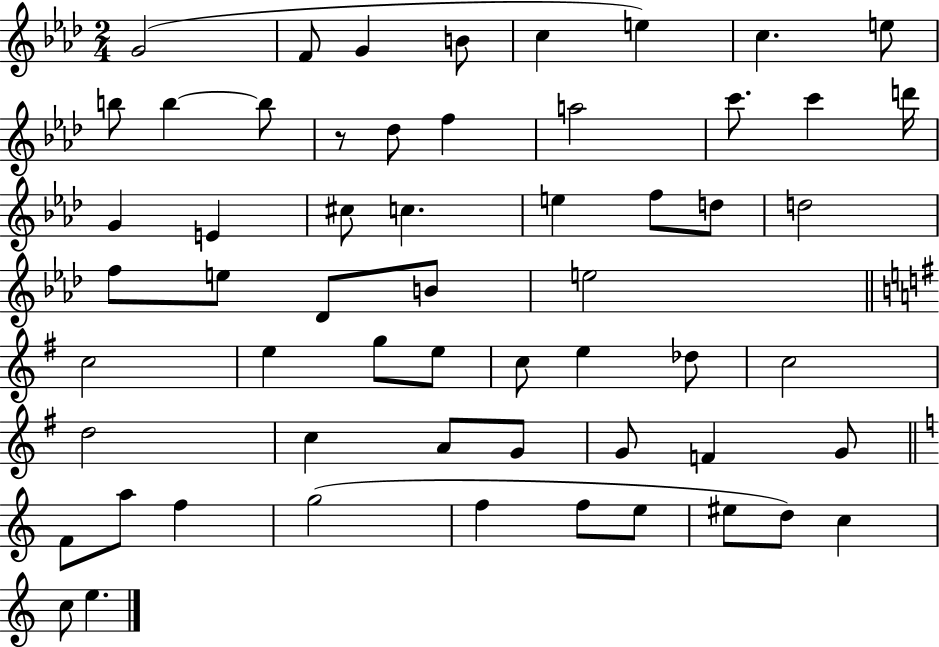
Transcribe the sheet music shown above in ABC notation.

X:1
T:
M:2/4
L:1/8
K:Ab
(G4 | F G2 =B | c2 =e2) | c3 =e |
=b =b2- =b | z d f2 | =a4 | c'3/2 c'2 =d'/2 |
G2 =E2 | ^c =c3 | =e2 f =d | =d4 |
f =e D =B | =e4 ||
K:Em
c4 | e2 g e | c e2 _d | c4 |
d4 | c2 A G | G =F2 G ||
K:Am
F a f2 | (g4 | f2 f e | ^e d) c2 |
c e3 |]